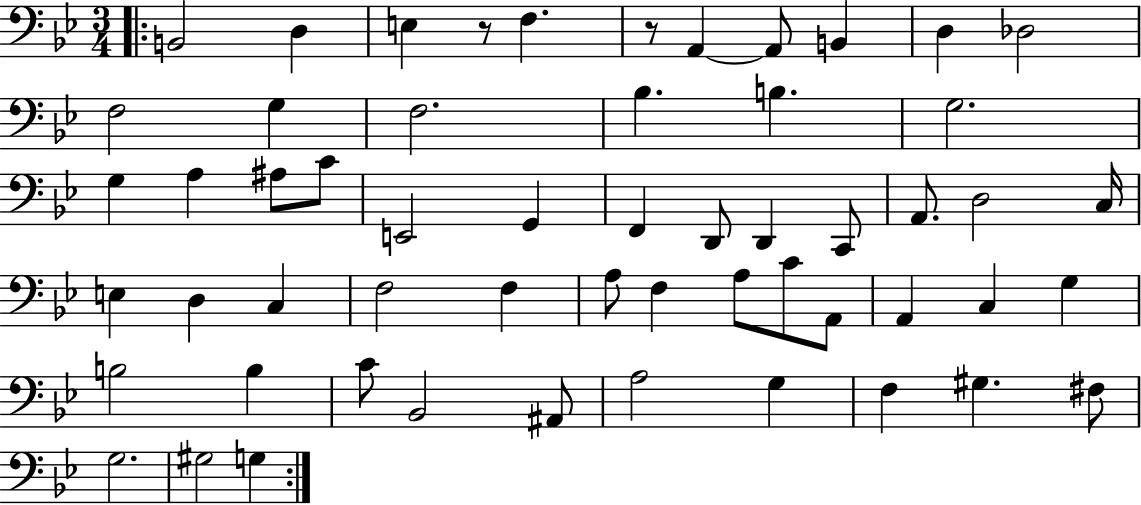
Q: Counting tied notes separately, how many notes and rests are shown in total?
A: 56